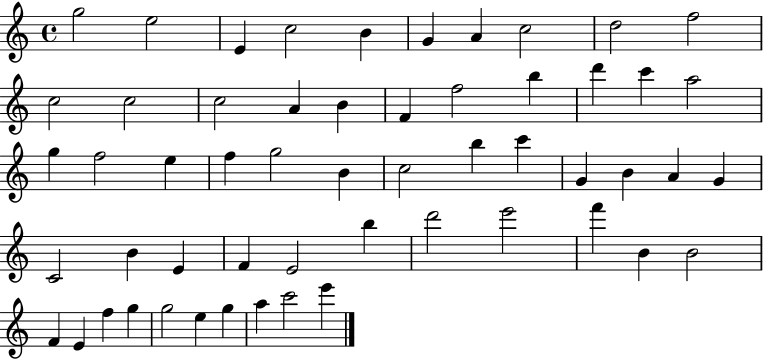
{
  \clef treble
  \time 4/4
  \defaultTimeSignature
  \key c \major
  g''2 e''2 | e'4 c''2 b'4 | g'4 a'4 c''2 | d''2 f''2 | \break c''2 c''2 | c''2 a'4 b'4 | f'4 f''2 b''4 | d'''4 c'''4 a''2 | \break g''4 f''2 e''4 | f''4 g''2 b'4 | c''2 b''4 c'''4 | g'4 b'4 a'4 g'4 | \break c'2 b'4 e'4 | f'4 e'2 b''4 | d'''2 e'''2 | f'''4 b'4 b'2 | \break f'4 e'4 f''4 g''4 | g''2 e''4 g''4 | a''4 c'''2 e'''4 | \bar "|."
}